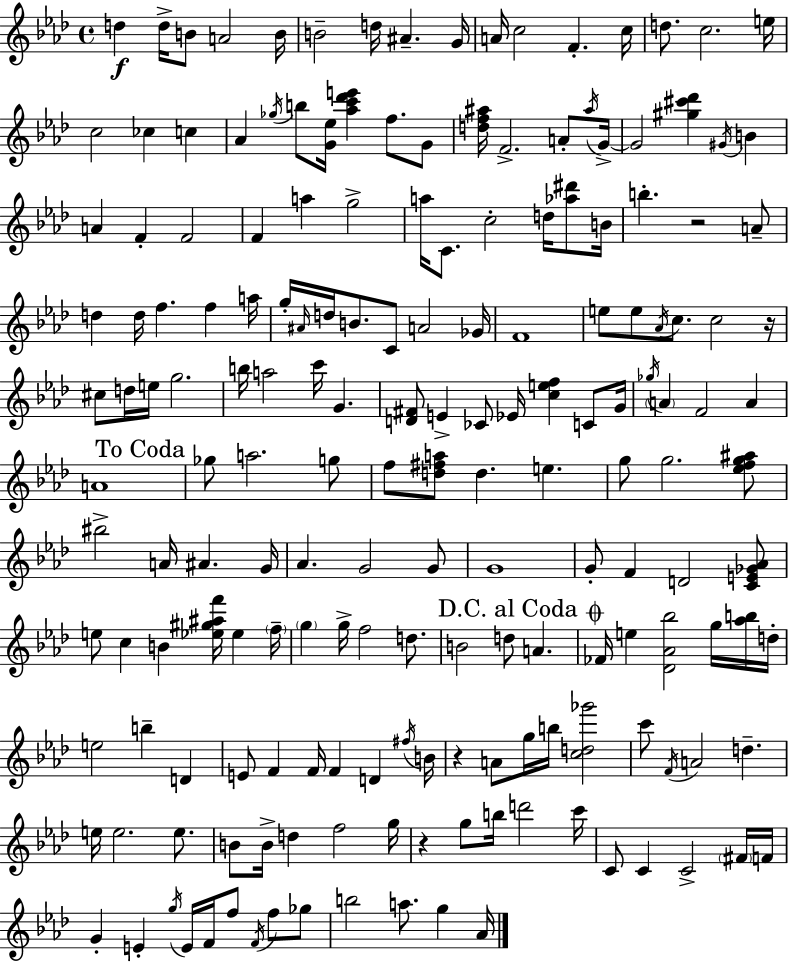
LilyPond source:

{
  \clef treble
  \time 4/4
  \defaultTimeSignature
  \key f \minor
  d''4\f d''16-> b'8 a'2 b'16 | b'2-- d''16 ais'4.-- g'16 | a'16 c''2 f'4.-. c''16 | d''8. c''2. e''16 | \break c''2 ces''4 c''4 | aes'4 \acciaccatura { ges''16 } b''8 <g' ees''>16 <aes'' c''' des''' e'''>4 f''8. g'8 | <d'' f'' ais''>16 f'2.-> a'8-. \acciaccatura { ais''16 } g'16->~ | g'2 <gis'' cis''' des'''>4 \acciaccatura { gis'16 } b'4 | \break a'4 f'4-. f'2 | f'4 a''4 g''2-> | a''16 c'8. c''2-. d''16 <aes'' dis'''>8 b'16 | b''4.-. r2 a'8-- | \break d''4 d''16 f''4. f''4 a''16 | g''16-. \grace { ais'16 } d''16 b'8. c'8 a'2 ges'16 | f'1 | e''8 e''8 \acciaccatura { aes'16 } c''8. c''2 r16 | \break cis''8 d''16 e''16 g''2. | b''16 a''2 c'''16 g'4. | <d' fis'>8 e'4-> ces'8 ees'16 <c'' e'' f''>4 c'8 g'16 | \acciaccatura { ges''16 } \parenthesize a'4 f'2 a'4 | \break a'1 | \once \override Score.RehearsalMark.break-visibility = #begin-of-line-invisible \once \override Score.RehearsalMark.self-alignment-X = #RIGHT \mark "To Coda" ges''8 a''2. g''8 | f''8 <d'' fis'' a''>8 d''4. e''4. | g''8 g''2. <ees'' f'' g'' ais''>8 | \break bis''2-> a'16 ais'4. g'16 | aes'4. g'2 g'8 | g'1 | g'8-. f'4 d'2 <c' e' ges' aes'>8 | \break e''8 c''4 b'4 <ees'' gis'' ais'' f'''>16 ees''4 \parenthesize f''16-- | \parenthesize g''4 g''16-> f''2 d''8. | b'2 d''8 a'4. | \once \override Score.RehearsalMark.break-visibility = #begin-of-line-invisible \once \override Score.RehearsalMark.self-alignment-X = #RIGHT \mark "D.C. al Coda" <>^\markup { \musicglyph "scripts.coda" } fes'16 e''4 <des' aes' bes''>2 g''16 <aes'' b''>16 d''16-. | \break e''2 b''4-- d'4 | e'8 f'4 f'16 f'4 d'4 \acciaccatura { fis''16 } b'16 | r4 a'8 g''16 b''16 <c'' d'' ges'''>2 | c'''8 \acciaccatura { f'16 } a'2 d''4.-- | \break e''16 e''2. e''8. | b'8 b'16-> d''4 f''2 g''16 | r4 g''8 b''16 d'''2 c'''16 | c'8 c'4 c'2-> \parenthesize fis'16 f'16 | \break g'4-. e'4-. \acciaccatura { g''16 } e'16 f'16 f''8 \acciaccatura { f'16 } f''8 ges''8 | b''2 a''8. g''4 aes'16 | \bar "|."
}